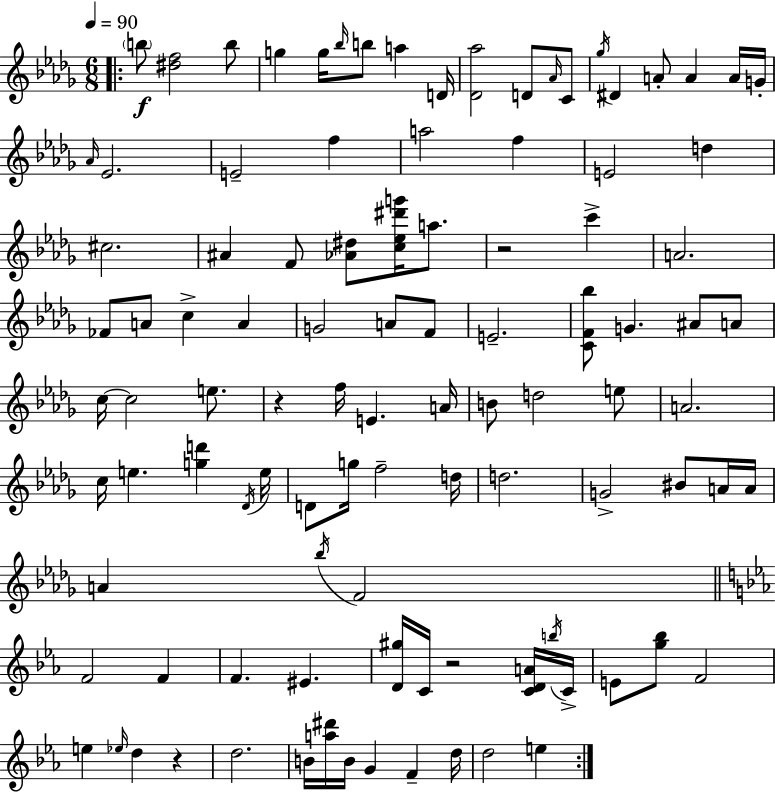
B5/e [D#5,F5]/h B5/e G5/q G5/s {Bb5/s} B5/e A5/q D4/s [Db4,Ab5]/h D4/e {Ab4/s} C4/e {Gb5/s} D#4/q A4/e A4/q A4/s G4/s {Ab4/s} Eb4/h. E4/h F5/q A5/h F5/q E4/h D5/q C#5/h. A#4/q F4/e [Ab4,D#5]/e [C5,Eb5,D#6,G6]/s A5/e. R/h C6/q A4/h. Fb4/e A4/e C5/q A4/q G4/h A4/e F4/e E4/h. [C4,F4,Bb5]/e G4/q. A#4/e A4/e C5/s C5/h E5/e. R/q F5/s E4/q. A4/s B4/e D5/h E5/e A4/h. C5/s E5/q. [G5,D6]/q {Db4/s} E5/s D4/e G5/s F5/h D5/s D5/h. G4/h B#4/e A4/s A4/s A4/q {Bb5/s} F4/h F4/h F4/q F4/q. E#4/q. [D4,G#5]/s C4/s R/h [C4,D4,A4]/s {B5/s} C4/s E4/e [G5,Bb5]/e F4/h E5/q {Eb5/s} D5/q R/q D5/h. B4/s [A5,D#6]/s B4/s G4/q F4/q D5/s D5/h E5/q